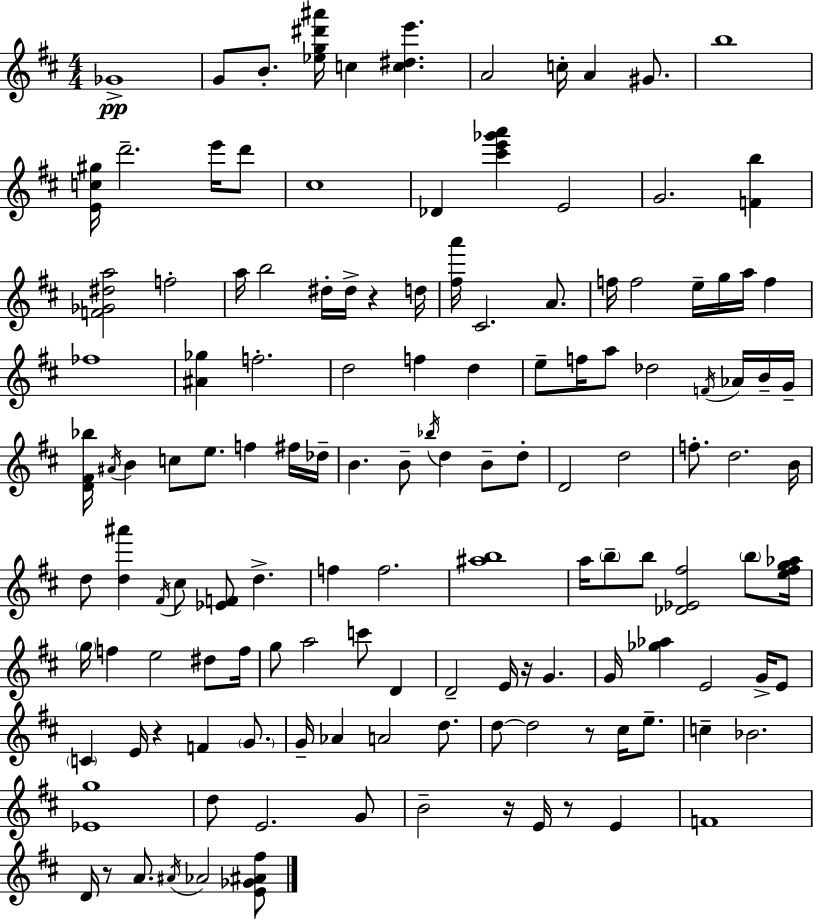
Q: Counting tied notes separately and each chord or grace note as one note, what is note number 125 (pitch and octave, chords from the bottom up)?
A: D4